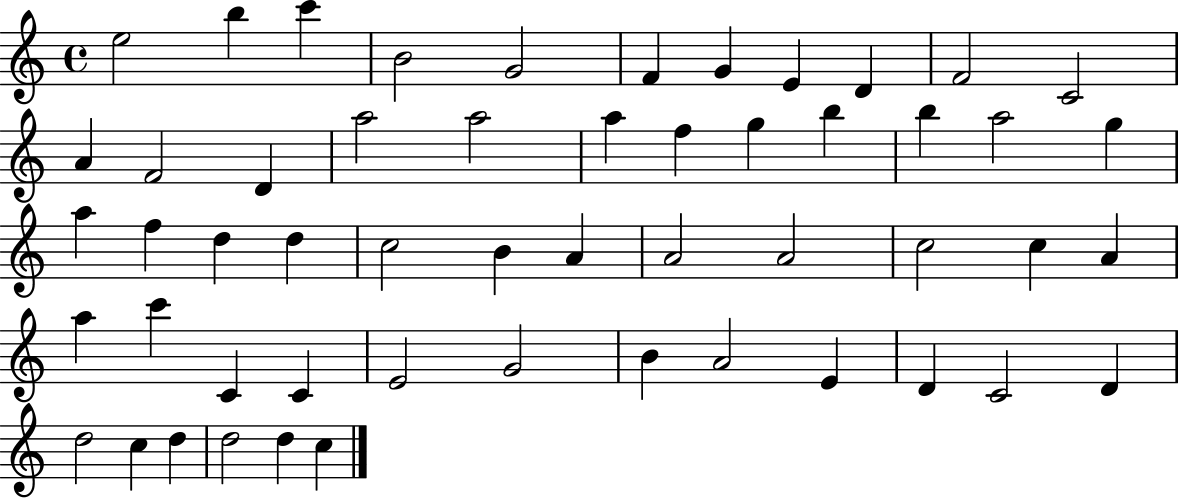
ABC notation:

X:1
T:
M:C
L:1/8
K:C
e4 b2 c'2 | B4 G4 | F2 G2 E2 D2 | F4 C4 |
A2 F4 D2 | a4 a4 | a2 f2 g2 b2 | b2 a4 g2 |
a2 f2 d2 d2 | c4 B2 A2 | A4 A4 | c4 c2 A2 |
a2 c'2 C2 C2 | E4 G4 | B2 A4 E2 | D2 C4 D2 |
d4 c2 d2 | d4 d2 c2 |]